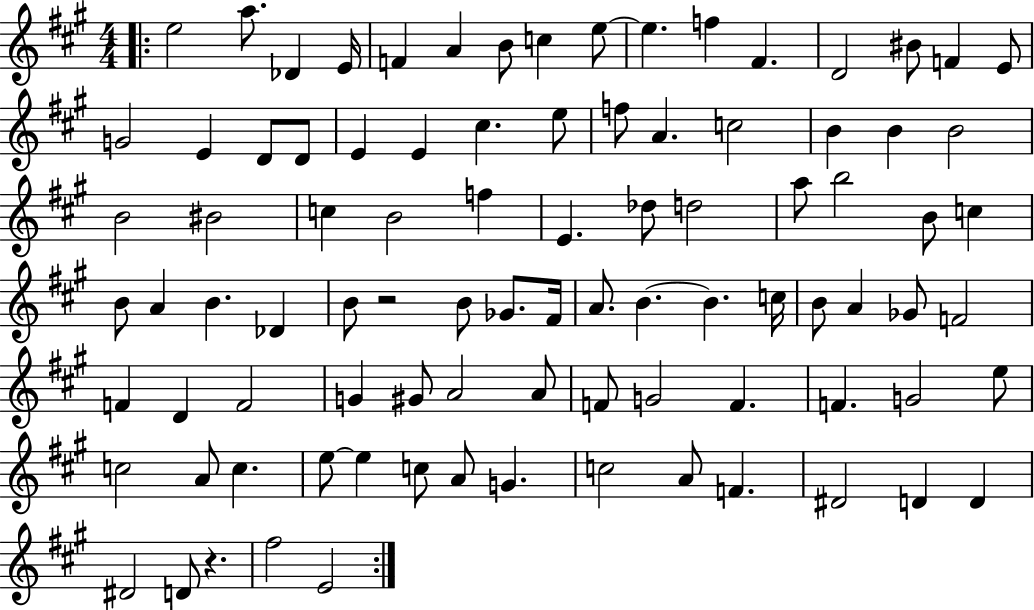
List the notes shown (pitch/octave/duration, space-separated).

E5/h A5/e. Db4/q E4/s F4/q A4/q B4/e C5/q E5/e E5/q. F5/q F#4/q. D4/h B#4/e F4/q E4/e G4/h E4/q D4/e D4/e E4/q E4/q C#5/q. E5/e F5/e A4/q. C5/h B4/q B4/q B4/h B4/h B#4/h C5/q B4/h F5/q E4/q. Db5/e D5/h A5/e B5/h B4/e C5/q B4/e A4/q B4/q. Db4/q B4/e R/h B4/e Gb4/e. F#4/s A4/e. B4/q. B4/q. C5/s B4/e A4/q Gb4/e F4/h F4/q D4/q F4/h G4/q G#4/e A4/h A4/e F4/e G4/h F4/q. F4/q. G4/h E5/e C5/h A4/e C5/q. E5/e E5/q C5/e A4/e G4/q. C5/h A4/e F4/q. D#4/h D4/q D4/q D#4/h D4/e R/q. F#5/h E4/h